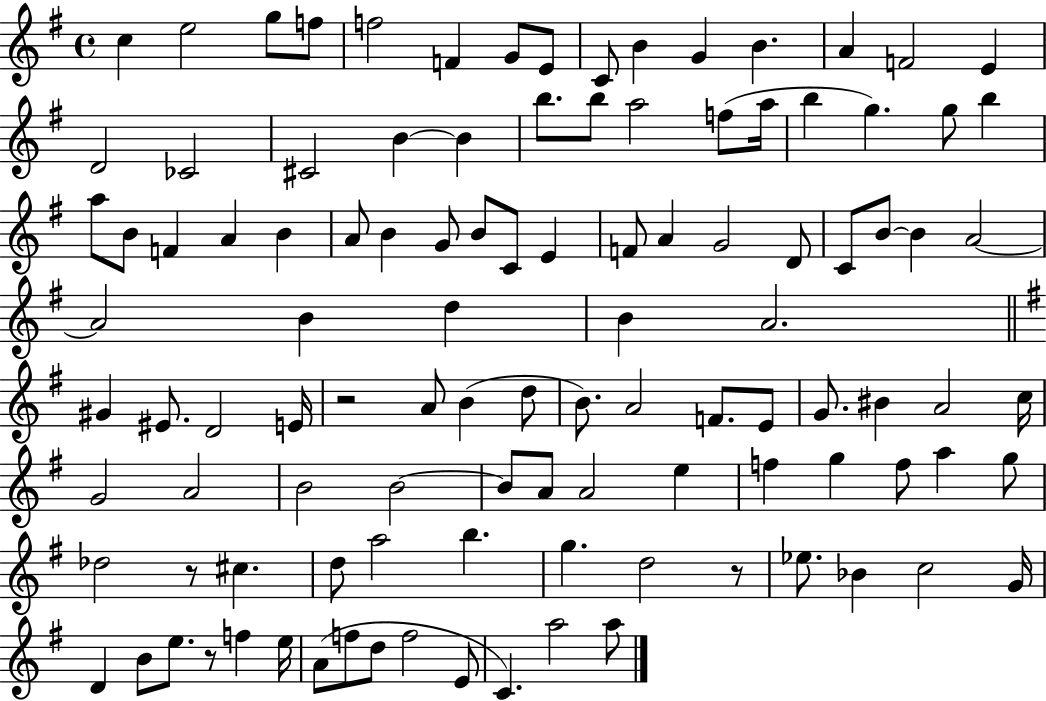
C5/q E5/h G5/e F5/e F5/h F4/q G4/e E4/e C4/e B4/q G4/q B4/q. A4/q F4/h E4/q D4/h Cb4/h C#4/h B4/q B4/q B5/e. B5/e A5/h F5/e A5/s B5/q G5/q. G5/e B5/q A5/e B4/e F4/q A4/q B4/q A4/e B4/q G4/e B4/e C4/e E4/q F4/e A4/q G4/h D4/e C4/e B4/e B4/q A4/h A4/h B4/q D5/q B4/q A4/h. G#4/q E#4/e. D4/h E4/s R/h A4/e B4/q D5/e B4/e. A4/h F4/e. E4/e G4/e. B#4/q A4/h C5/s G4/h A4/h B4/h B4/h B4/e A4/e A4/h E5/q F5/q G5/q F5/e A5/q G5/e Db5/h R/e C#5/q. D5/e A5/h B5/q. G5/q. D5/h R/e Eb5/e. Bb4/q C5/h G4/s D4/q B4/e E5/e. R/e F5/q E5/s A4/e F5/e D5/e F5/h E4/e C4/q. A5/h A5/e